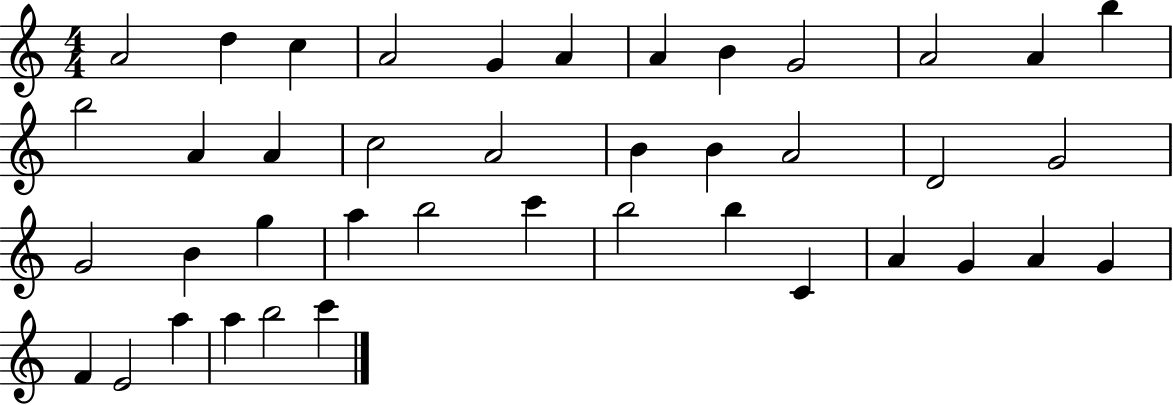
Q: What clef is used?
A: treble